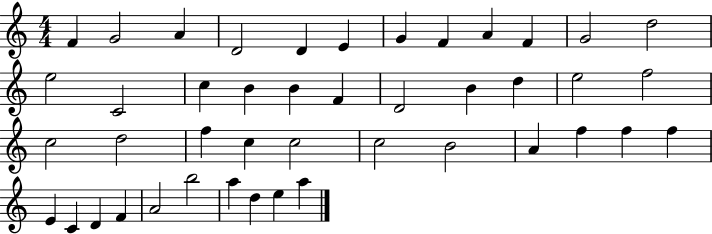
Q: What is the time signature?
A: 4/4